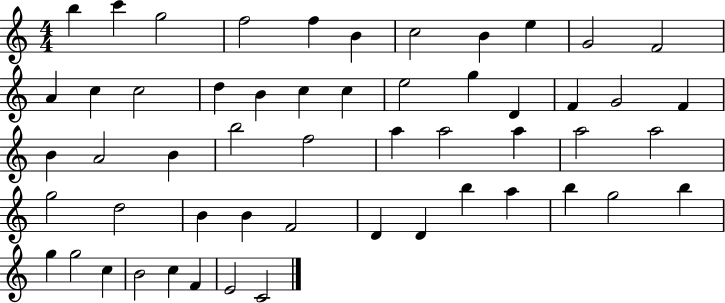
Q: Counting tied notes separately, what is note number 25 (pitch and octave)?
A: B4